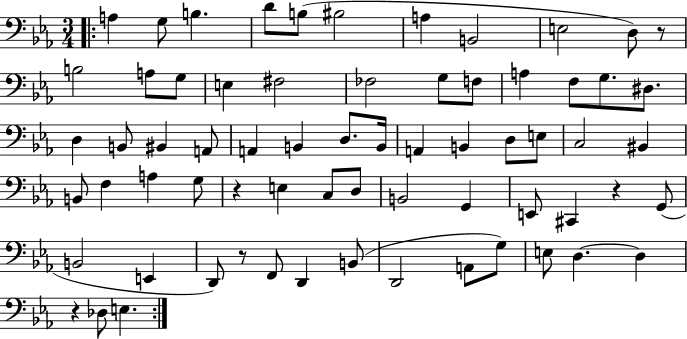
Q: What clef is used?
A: bass